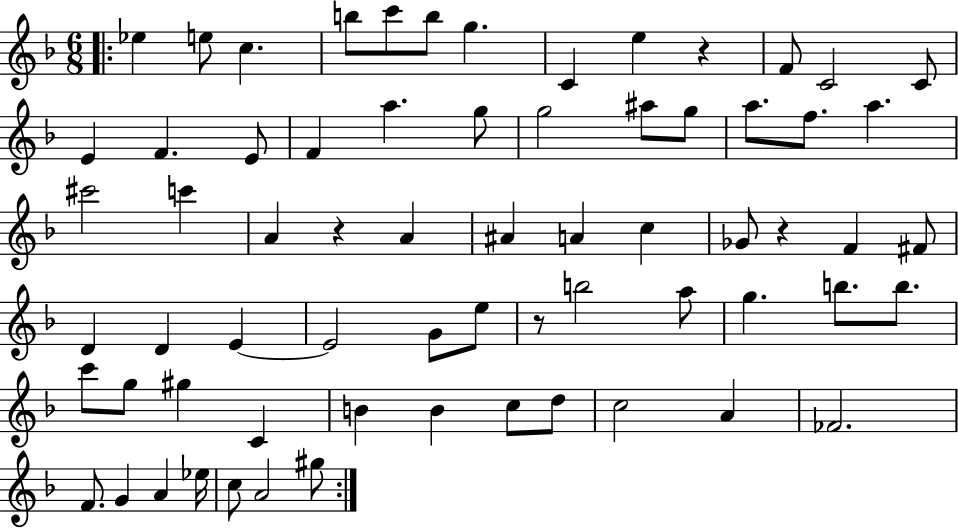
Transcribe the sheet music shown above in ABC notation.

X:1
T:
M:6/8
L:1/8
K:F
|: _e2 =e c3 | =b c' =b g3 | C2 e2 z2 | F C4 C |
E2 F3 E | F2 a3 g | g4 ^a g | a3/2 f3/2 a3 |
^c'4 =c'2 | A2 z2 A2 | ^A2 =A2 c2 | _G z2 F2 ^F |
D2 D2 E2- | E4 G e | z =b4 a | g3 =b3/2 =b3/2 |
c' g ^g2 C2 | =B2 =B2 c d | c4 A2 | _F6 |
F3/2 G2 A2 _e/2 | c A4 ^g :|